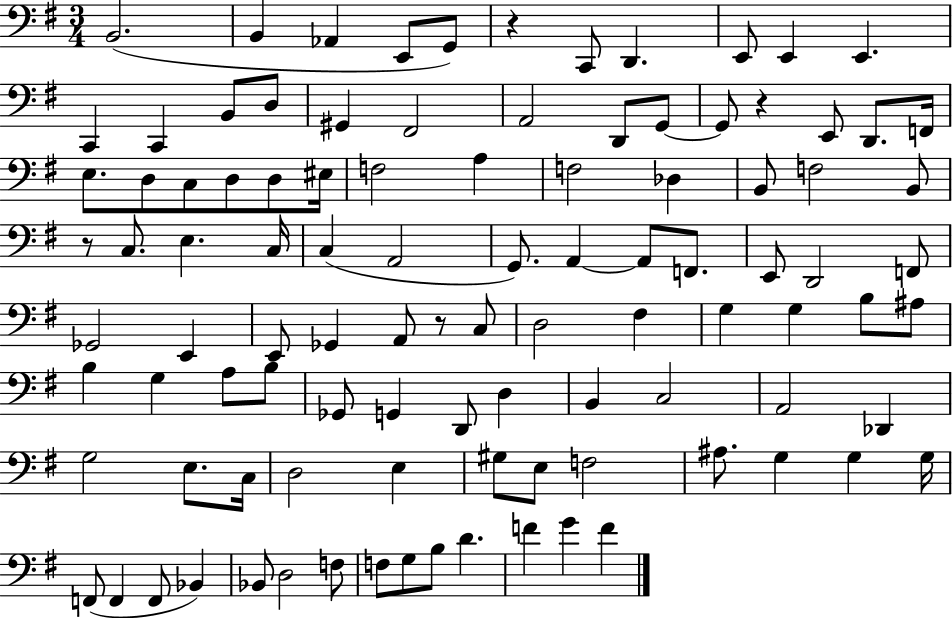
X:1
T:
M:3/4
L:1/8
K:G clef=bass
(B,,6 | B,,2 _A,,2 E,, G,,) | z2 C,, D,,3 | E,, E,,2 E,,3 |
C,,2 C,,2 B,, D, | ^G,,2 F,,4 | A,,4 D,, G,,- | G,, z2 E,, D,,3/2 =F,,/2 |
E,3/2 D, C, D, D, ^E,/2 | =F,4 A,2 | =F,4 _D,2 | B,, =F,4 B,, |
z C,3/2 E,3 C,/2 | (C,2 A,,4 | G,,3/2) A,,2- A,, =F,,3/2 | E,, D,,4 =F,, |
_G,,4 E,,2 | E,, _G,,2 A,, z C, | D,4 F,2 | G,2 G,2 B, ^A, |
B,2 G,2 A, B, | _G,, =G,,2 D,, D,2 | B,,2 C,4 | A,,4 _D,,2 |
G,4 E,3/2 C,/2 | D,4 E,2 | ^G, E, =F,4 | ^A,3/2 G,2 G,2 G,/2 |
(=F,, =F,,2 =F,, _B,,2) | _B,, D,4 =F, | =F, G, B, D3 | =F2 G2 =F2 |]